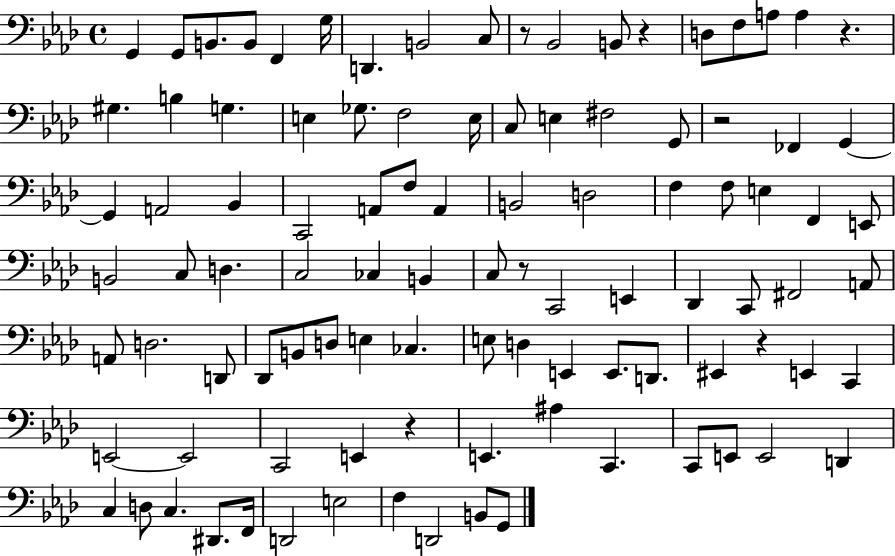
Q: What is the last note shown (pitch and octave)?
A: G2